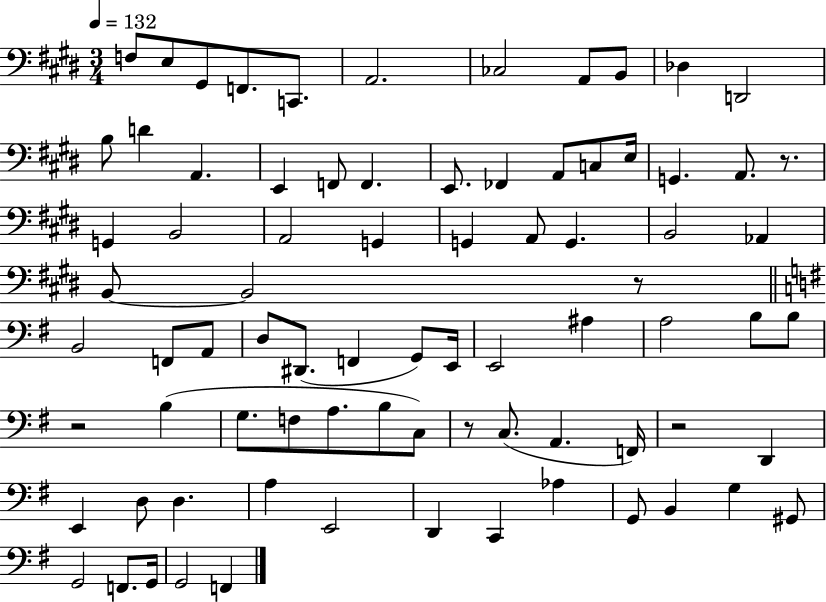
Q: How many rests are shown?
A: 5